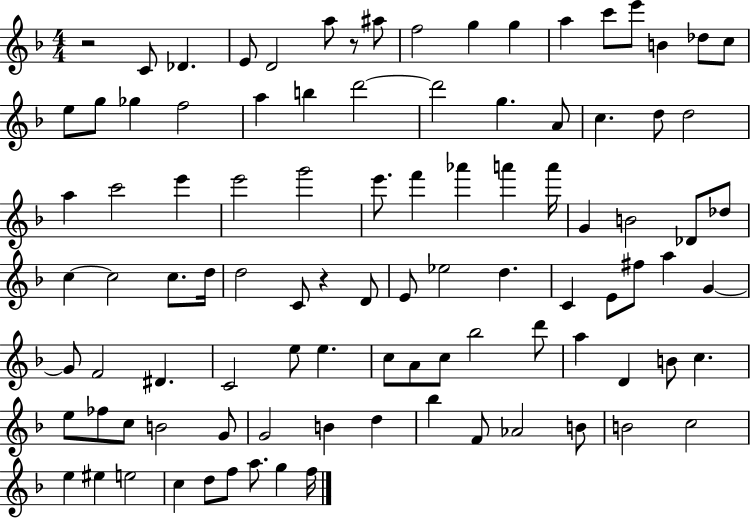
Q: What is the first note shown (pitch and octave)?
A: C4